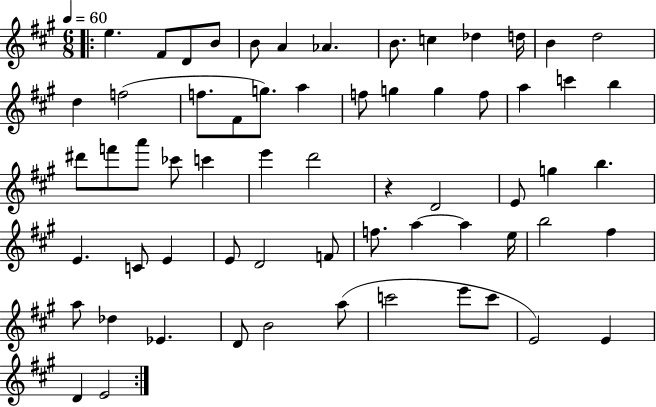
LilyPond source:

{
  \clef treble
  \numericTimeSignature
  \time 6/8
  \key a \major
  \tempo 4 = 60
  \repeat volta 2 { \bar ".|:" e''4. fis'8 d'8 b'8 | b'8 a'4 aes'4. | b'8. c''4 des''4 d''16 | b'4 d''2 | \break d''4 f''2( | f''8. fis'8 g''8.) a''4 | f''8 g''4 g''4 f''8 | a''4 c'''4 b''4 | \break dis'''8 f'''8 a'''8 ces'''8 c'''4 | e'''4 d'''2 | r4 d'2 | e'8 g''4 b''4. | \break e'4. c'8 e'4 | e'8 d'2 f'8 | f''8. a''4~ a''4 e''16 | b''2 fis''4 | \break a''8 des''4 ees'4. | d'8 b'2 a''8( | c'''2 e'''8 c'''8 | e'2) e'4 | \break d'4 e'2 | }
}